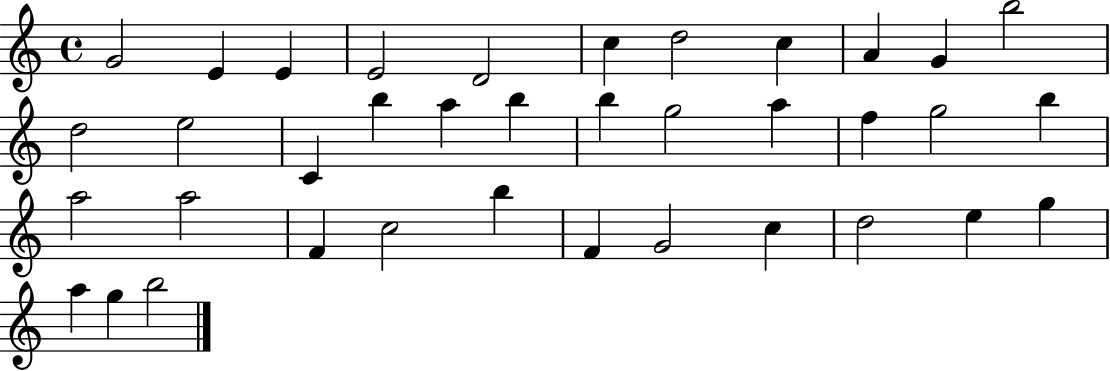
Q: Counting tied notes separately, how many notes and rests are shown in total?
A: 37